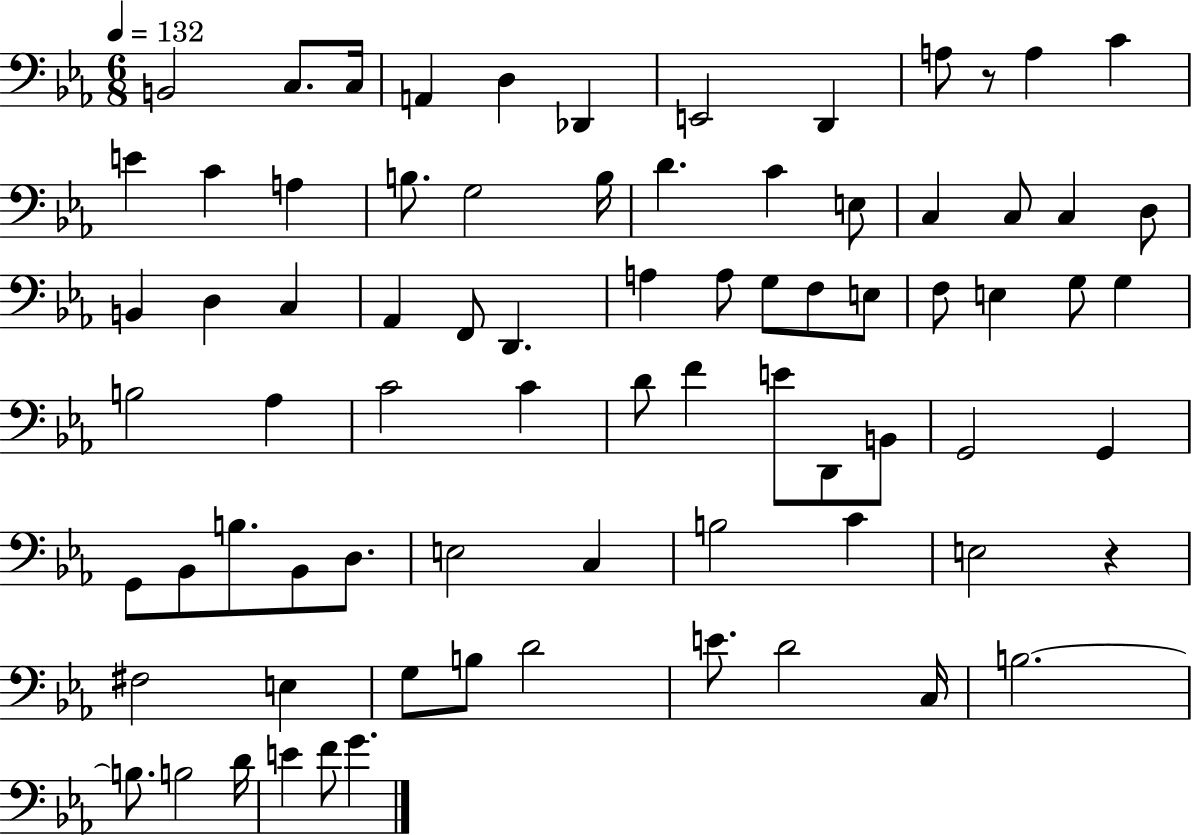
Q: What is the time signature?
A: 6/8